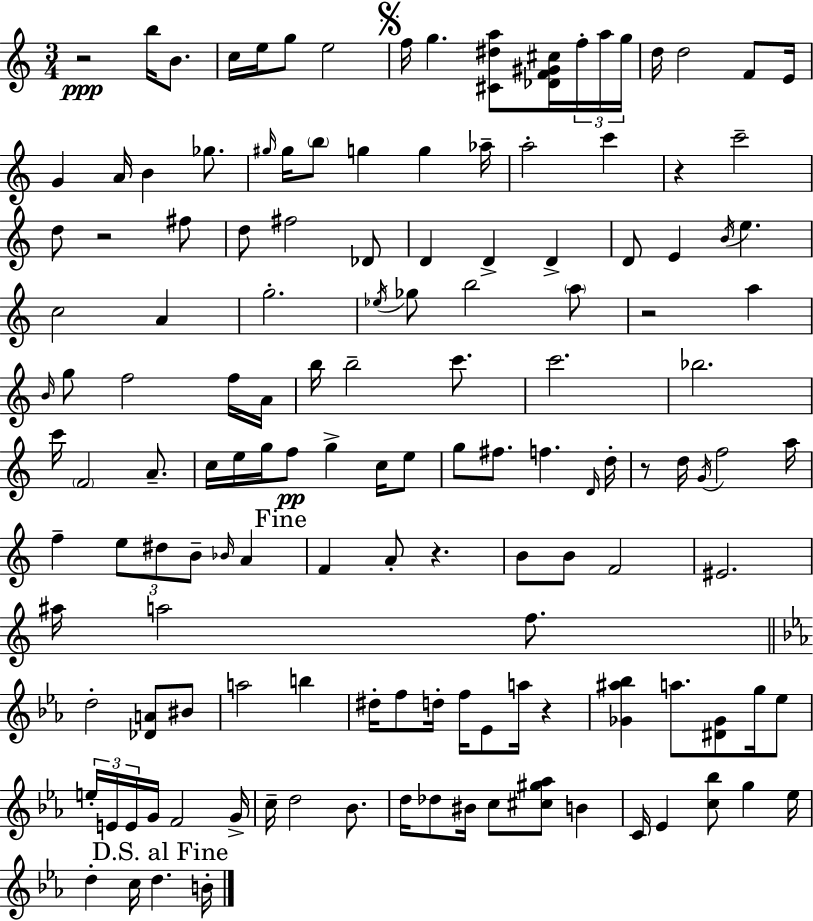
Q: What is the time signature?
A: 3/4